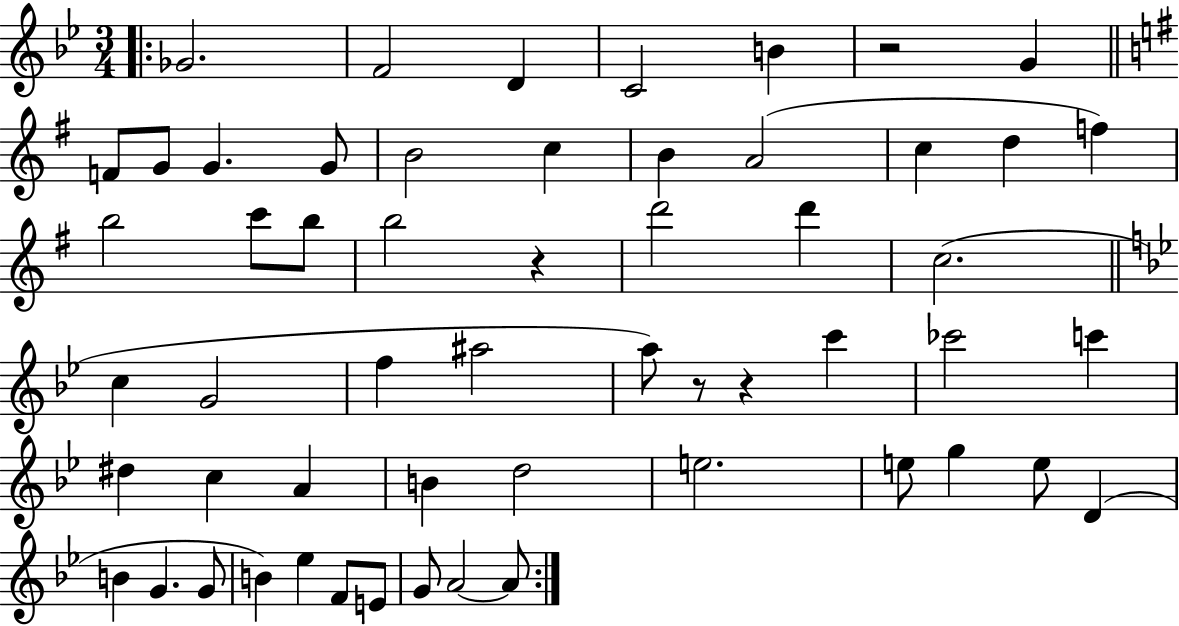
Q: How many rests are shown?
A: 4